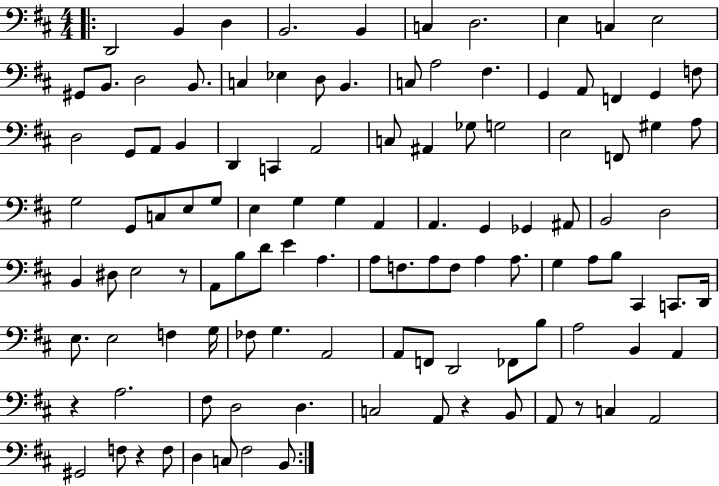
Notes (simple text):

D2/h B2/q D3/q B2/h. B2/q C3/q D3/h. E3/q C3/q E3/h G#2/e B2/e. D3/h B2/e. C3/q Eb3/q D3/e B2/q. C3/e A3/h F#3/q. G2/q A2/e F2/q G2/q F3/e D3/h G2/e A2/e B2/q D2/q C2/q A2/h C3/e A#2/q Gb3/e G3/h E3/h F2/e G#3/q A3/e G3/h G2/e C3/e E3/e G3/e E3/q G3/q G3/q A2/q A2/q. G2/q Gb2/q A#2/e B2/h D3/h B2/q D#3/e E3/h R/e A2/e B3/e D4/e E4/q A3/q. A3/e F3/e. A3/e F3/e A3/q A3/e. G3/q A3/e B3/e C#2/q C2/e. D2/s E3/e. E3/h F3/q G3/s Fb3/e G3/q. A2/h A2/e F2/e D2/h Fb2/e B3/e A3/h B2/q A2/q R/q A3/h. F#3/e D3/h D3/q. C3/h A2/e R/q B2/e A2/e R/e C3/q A2/h G#2/h F3/e R/q F3/e D3/q C3/e F#3/h B2/e